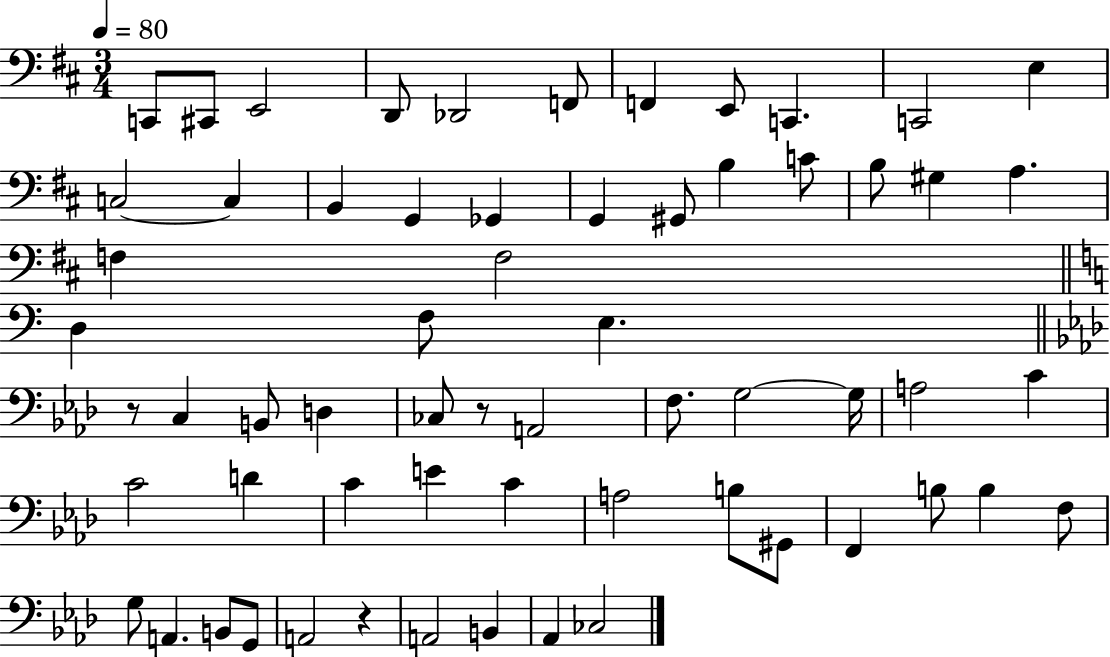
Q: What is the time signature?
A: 3/4